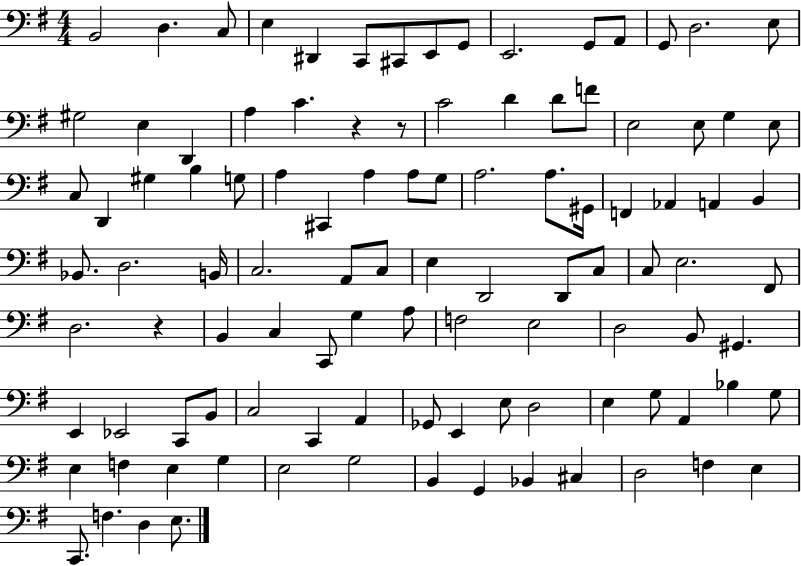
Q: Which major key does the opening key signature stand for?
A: G major